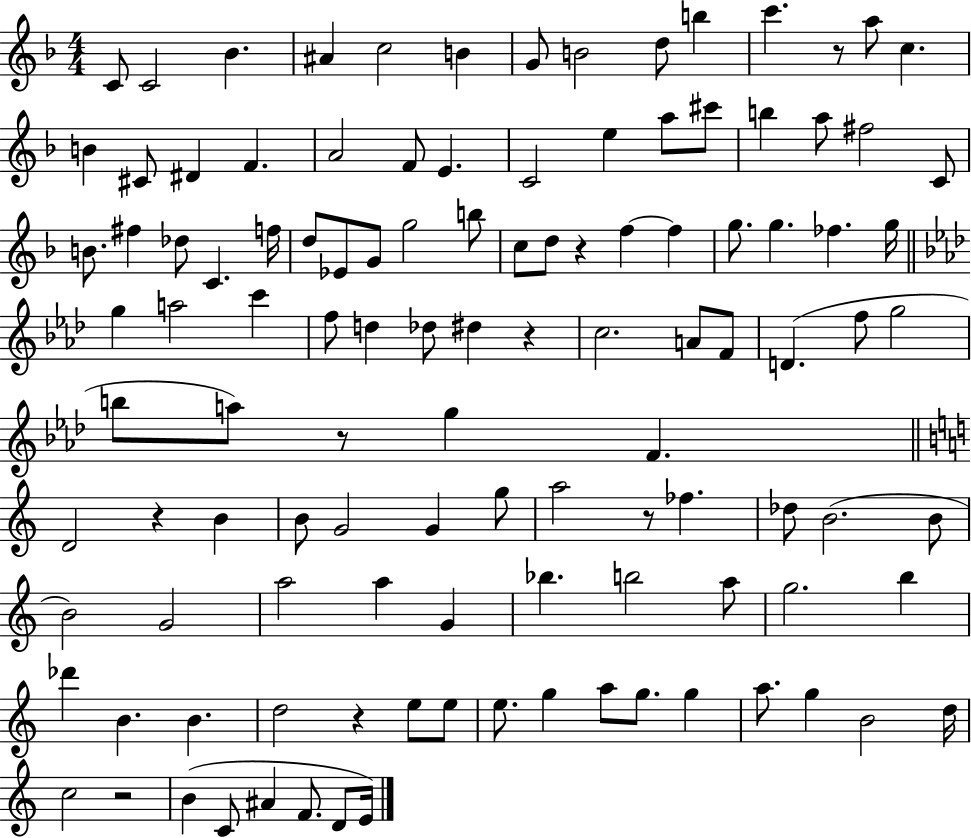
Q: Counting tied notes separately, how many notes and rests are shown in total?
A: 114